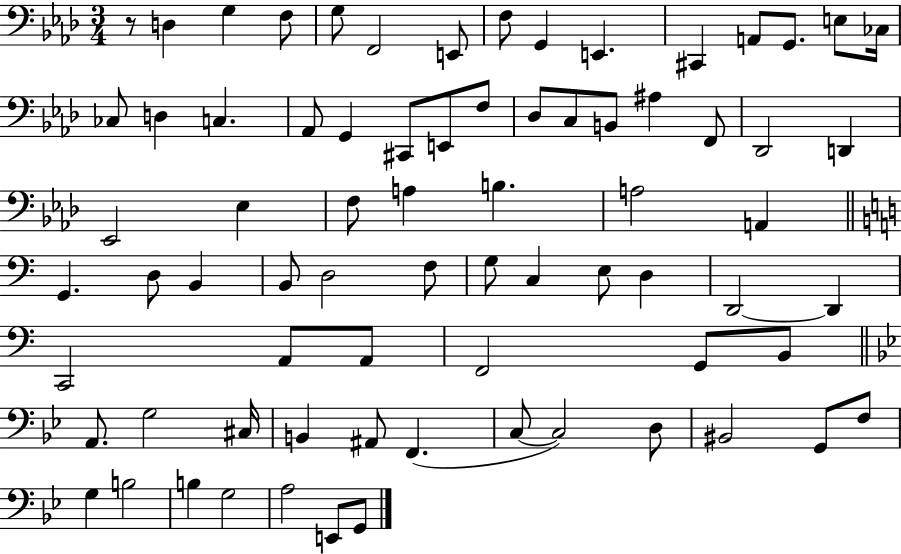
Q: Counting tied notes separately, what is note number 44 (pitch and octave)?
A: C3